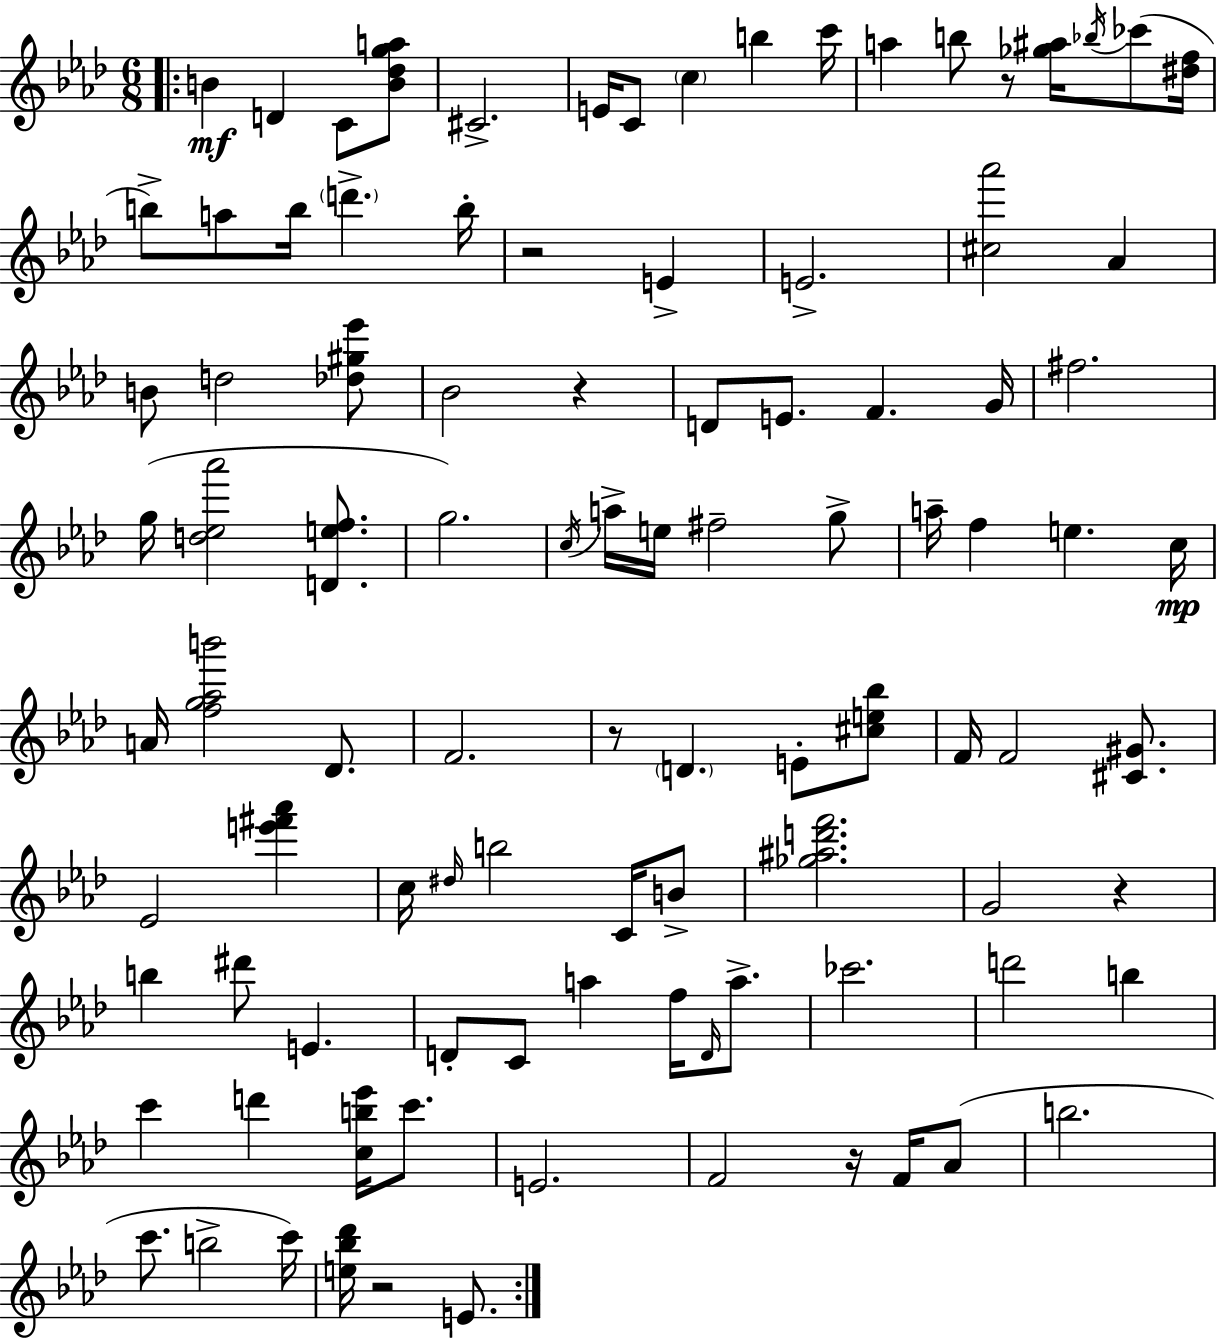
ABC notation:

X:1
T:
M:6/8
L:1/8
K:Fm
|: !mf!=B2 =D2 C [=B_dg=a] | !accent!^C6 | =E/2 C c2 =b2 c'/2 | =a2 =b z [_g^a]/2 {/_b/2} (_c' [^df]/2 |
!accent!=b) =a =b/2 !accent!=d'3 .=b/2 | z4 !accent!=E2 | !accent!=E6 | [^ca']4 A2 |
=B =d4 [_d^ge'] | B4 z2 | =D =E3/2 F3 G/2 | ^f6 |
(g/2 [=dea']4 [=D=ef]3/2 | g6) | {/c/2} !accent!=a/2 =e/2 !tenuto!^f4 !accent!g | !tenuto!=a/2 f2 =e3 !mp!c/2 |
=A/2 [fg_a=b']4 D3/2 | F6 | z =D3 .=E [^c=eb] | F/2 F4 [^C^G]3/2 |
E4 [=e'^f'a']2 | c/2 {^d/2} =b4 C/2 !accent!=B | [_g^a=d'f']6 | G4 z2 |
=b2 ^d' =E3 | .=D C =a2 f/2 {=D/2} !accent!=a3/2 | _c'6 | =d'4 =b2 |
c'2 =d'2 [c=be']/2 c'3/2 | =E6 | F4 z/2 F/2 (A | =b6 |
c'3/2 !accent!=b4 c'/2) | [=ebd']/2 z4 =E3/2 :|